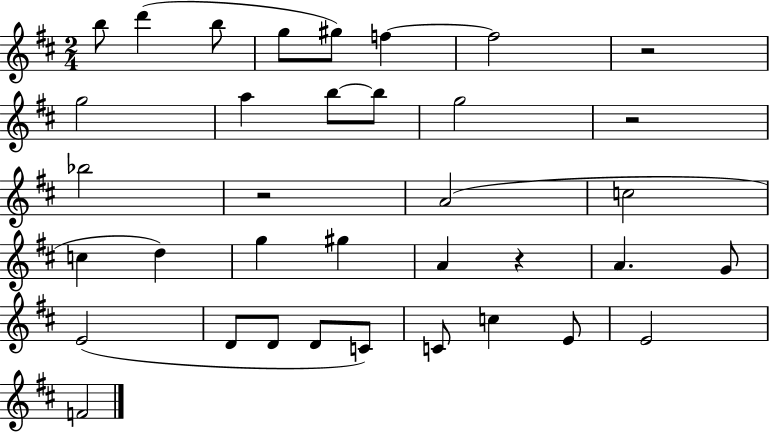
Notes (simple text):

B5/e D6/q B5/e G5/e G#5/e F5/q F5/h R/h G5/h A5/q B5/e B5/e G5/h R/h Bb5/h R/h A4/h C5/h C5/q D5/q G5/q G#5/q A4/q R/q A4/q. G4/e E4/h D4/e D4/e D4/e C4/e C4/e C5/q E4/e E4/h F4/h